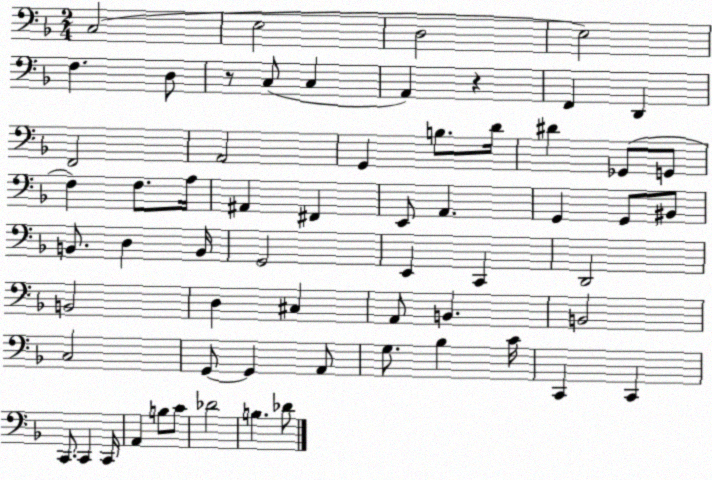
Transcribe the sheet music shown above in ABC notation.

X:1
T:
M:2/4
L:1/8
K:F clef=bass
(C,4 | E,4 | D,4 | E,4) |
F,3 D, | z (C, C,2 | A,,2) z2 | F,,2 D,,2 |
F,,4 | A,,4 | G,,2 =B,3/2 D/2 | ^D2 (_G,, =G,, |
F,2) F,3/2 A,/2 | ^A,,2 ^F,,2 | E,, A,,3 | G,,2 G,, ^B,, |
=B,,3/2 D,2 =B,,/2 | G,,4 | E,,2 C,,2 | D,,4 |
=B,,4 | D,2 ^C,2 | A,, =B,,3 | =B,,4 |
C,4 | G,,- G,,2 A,, | G,3/2 B,2 C/2 | C,,2 C,,2 |
C,,3/2 C,,2 C,,/2 | A,,2 =B, C | _D4 | =B,3 _D |]